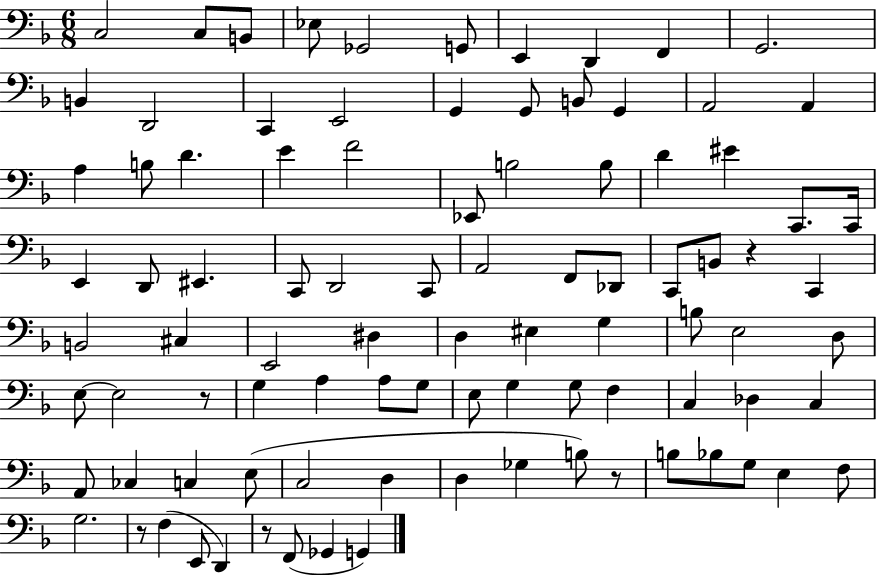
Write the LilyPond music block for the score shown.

{
  \clef bass
  \numericTimeSignature
  \time 6/8
  \key f \major
  c2 c8 b,8 | ees8 ges,2 g,8 | e,4 d,4 f,4 | g,2. | \break b,4 d,2 | c,4 e,2 | g,4 g,8 b,8 g,4 | a,2 a,4 | \break a4 b8 d'4. | e'4 f'2 | ees,8 b2 b8 | d'4 eis'4 c,8. c,16 | \break e,4 d,8 eis,4. | c,8 d,2 c,8 | a,2 f,8 des,8 | c,8 b,8 r4 c,4 | \break b,2 cis4 | e,2 dis4 | d4 eis4 g4 | b8 e2 d8 | \break e8~ e2 r8 | g4 a4 a8 g8 | e8 g4 g8 f4 | c4 des4 c4 | \break a,8 ces4 c4 e8( | c2 d4 | d4 ges4 b8) r8 | b8 bes8 g8 e4 f8 | \break g2. | r8 f4( e,8 d,4) | r8 f,8( ges,4 g,4) | \bar "|."
}